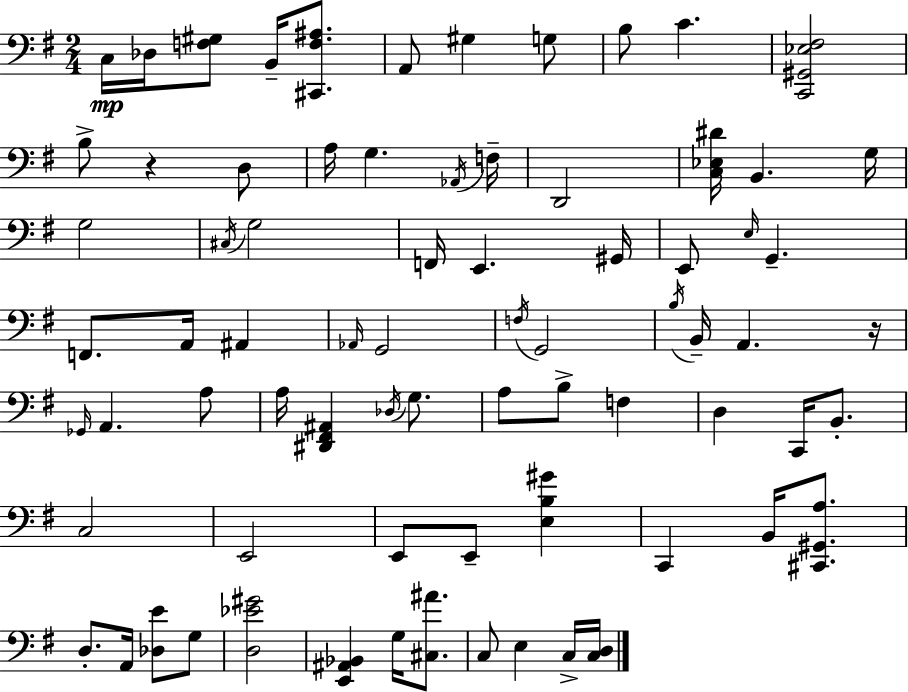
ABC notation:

X:1
T:
M:2/4
L:1/8
K:Em clef=bass
!mp!C,/2 _D,/2 [=F,^G,] !tenuto!B,,/2 [^C,,=F,^A,]3/2 | A,, ^G,2 =G, | B, C3 | [C,,^G,,_E,F,]4 |
!accent!B, z2 D, | A,/2 G,3 {/_A,,/2} !tenuto!=F,/2 | D,,4 | [C,_E,^D]/2 B,,3 G,/2 |
G,4 | {/^C,/2} G,4 | =F,,/2 E,,3 ^G,,/2 | E,, {E,/2} !tenuto!G,,3 |
=F,,3/2 A,,/2 ^A,,2 | {_A,,/2} G,,4 | {/=F,/2} G,,4 | {/B,/2} !tenuto!B,,/2 A,,3 z/2 |
{_G,,/2} A,,3 A, | A,/2 [^D,,F,,^A,,]2 {/_D,/2} G,3/2 | A, !accent!B, =F,2 | D,2 C,,/2 .B,,3/2 |
C,4 | E,,4 | E,, !tenuto!E,, [E,B,^G]2 | C,,2 B,,/2 [^C,,^G,,A,]3/2 |
.D,3/2 A,,/2 [_D,E] G, | [D,_E^G]4 | [E,,^A,,_B,,]2 G,/2 [^C,^A]3/2 | C, E,2 !accent!C,/2 [C,D,]/2 |]